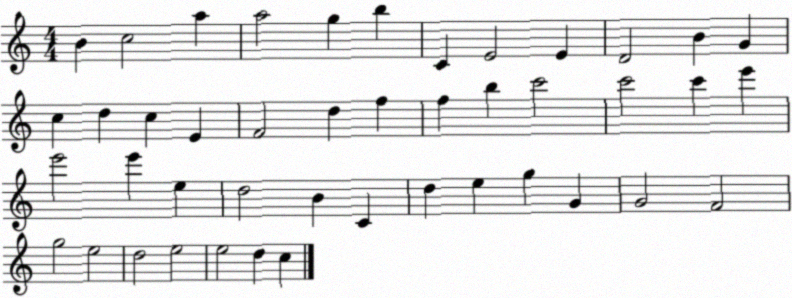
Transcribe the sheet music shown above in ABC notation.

X:1
T:
M:4/4
L:1/8
K:C
B2 c4 a2 | a4 g2 b2 | C2 E4 E2 | D4 B2 G2 |
c2 d2 c2 E2 | F4 d2 f2 | f2 b2 c'4 | c'4 c'2 e'2 |
e'4 e'2 e2 | d4 B2 C2 | d2 e2 g2 G2 | G4 F4 |
g4 e4 | d4 e4 | e4 d2 c2 |]